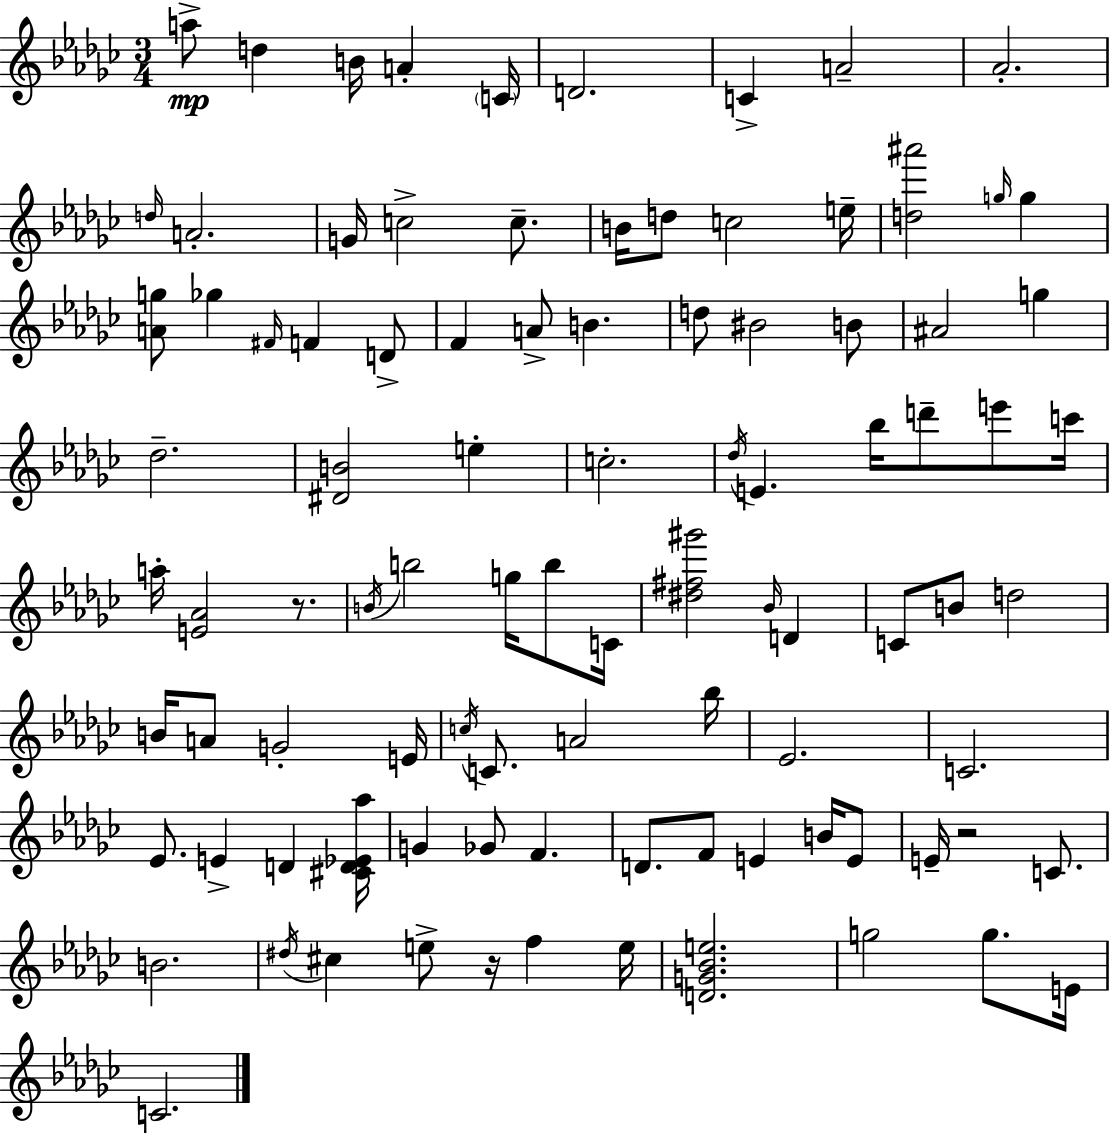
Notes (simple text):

A5/e D5/q B4/s A4/q C4/s D4/h. C4/q A4/h Ab4/h. {D5/s} A4/h. G4/s C5/h C5/e. B4/s D5/e C5/h E5/s [D5,A#6]/h {G5/s} G5/q [A4,G5]/e Gb5/q {F#4/s} F4/q D4/e F4/q A4/e B4/q. D5/e B#4/h B4/e A#4/h G5/q Db5/h. [D#4,B4]/h E5/q C5/h. {Db5/s} E4/q. Bb5/s D6/e E6/e C6/s A5/s [E4,Ab4]/h R/e. {B4/s} B5/h G5/s B5/e C4/s [D#5,F#5,G#6]/h {Bb4/s} D4/q C4/e B4/e D5/h B4/s A4/e G4/h E4/s {C5/s} C4/e. A4/h Bb5/s Eb4/h. C4/h. Eb4/e. E4/q D4/q [C#4,D4,Eb4,Ab5]/s G4/q Gb4/e F4/q. D4/e. F4/e E4/q B4/s E4/e E4/s R/h C4/e. B4/h. {D#5/s} C#5/q E5/e R/s F5/q E5/s [D4,G4,Bb4,E5]/h. G5/h G5/e. E4/s C4/h.